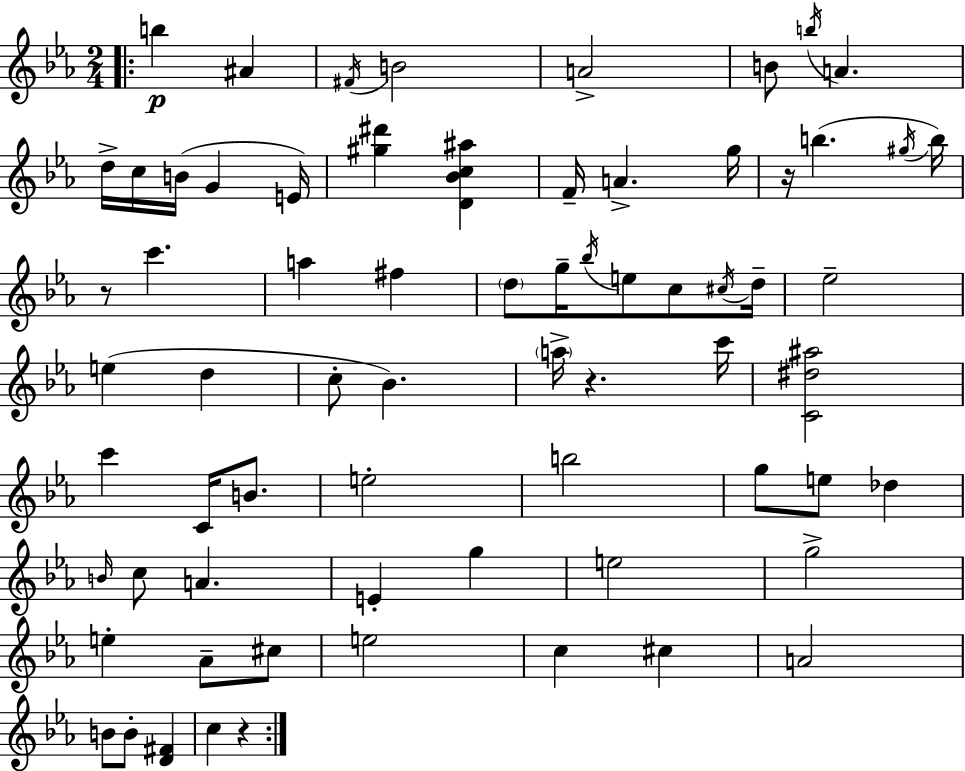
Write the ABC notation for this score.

X:1
T:
M:2/4
L:1/8
K:Cm
|: !p!=b2 ^A2 | {/^F/2} =B4 | !accent!=A4 | =B {/=b/2} =A3 |
!accent!d/2 c/2 (=B/2 G2 =E/2) | [^g^d']2 [=DBc^a]2 | !tenuto!F/2 !accent!=A3 g/2 | z/2 (=b3 {/^g/2} =b/2) |
z c'3 | =a2 ^f2 | d !tenuto!g/2 {/b/2} =e c {/^c/2} !tenuto!d/2 | !tenuto!e4 |
(=e2 d2 | .c B3) | !accent!=a/2 z3 c'/2 | [C^d^a]4 |
c'2 C/2 =B3/2 | .=e4 | =b4 | g =e _d2 |
{=B/2} c =A3 | .=E2 g2 | =e4 | !accent!g4 |
.=e2 !tenuto!A ^c | =e4 | c2 ^c2 | =A4 |
=B .=B [D^F]2 | c2 z2 :|